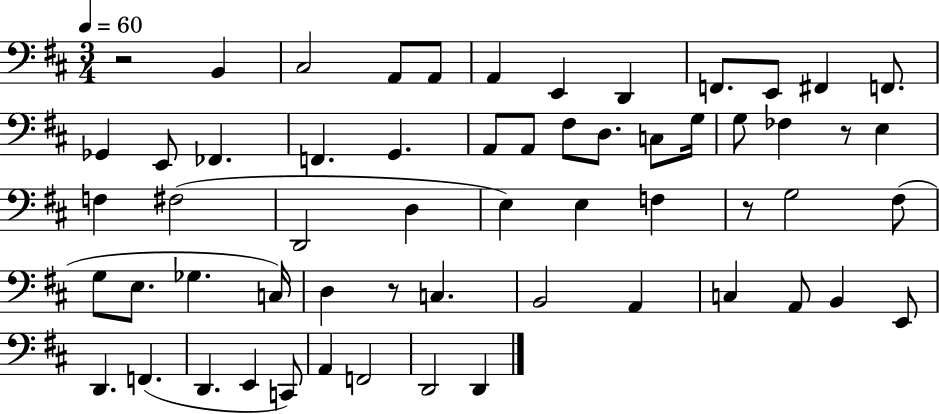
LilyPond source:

{
  \clef bass
  \numericTimeSignature
  \time 3/4
  \key d \major
  \tempo 4 = 60
  r2 b,4 | cis2 a,8 a,8 | a,4 e,4 d,4 | f,8. e,8 fis,4 f,8. | \break ges,4 e,8 fes,4. | f,4. g,4. | a,8 a,8 fis8 d8. c8 g16 | g8 fes4 r8 e4 | \break f4 fis2( | d,2 d4 | e4) e4 f4 | r8 g2 fis8( | \break g8 e8. ges4. c16) | d4 r8 c4. | b,2 a,4 | c4 a,8 b,4 e,8 | \break d,4. f,4.( | d,4. e,4 c,8) | a,4 f,2 | d,2 d,4 | \break \bar "|."
}